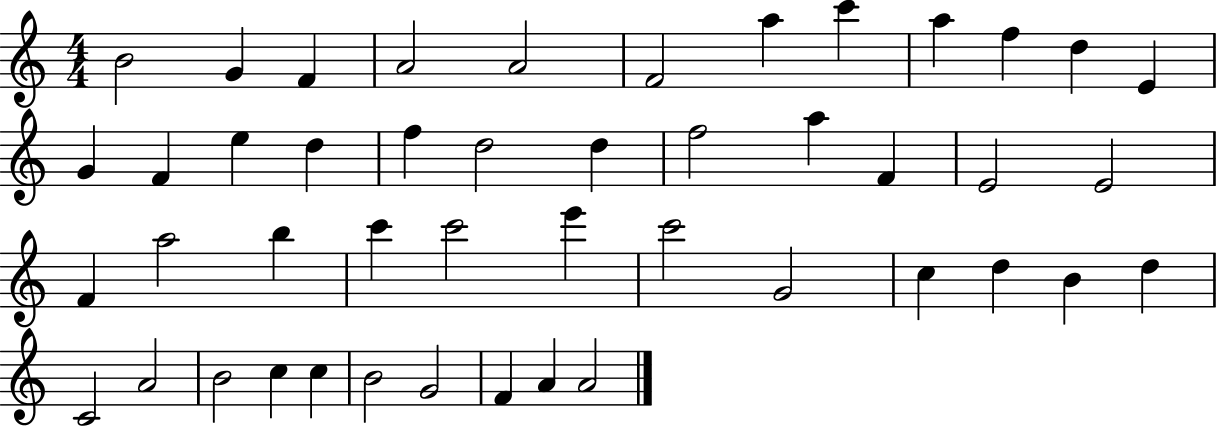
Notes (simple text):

B4/h G4/q F4/q A4/h A4/h F4/h A5/q C6/q A5/q F5/q D5/q E4/q G4/q F4/q E5/q D5/q F5/q D5/h D5/q F5/h A5/q F4/q E4/h E4/h F4/q A5/h B5/q C6/q C6/h E6/q C6/h G4/h C5/q D5/q B4/q D5/q C4/h A4/h B4/h C5/q C5/q B4/h G4/h F4/q A4/q A4/h